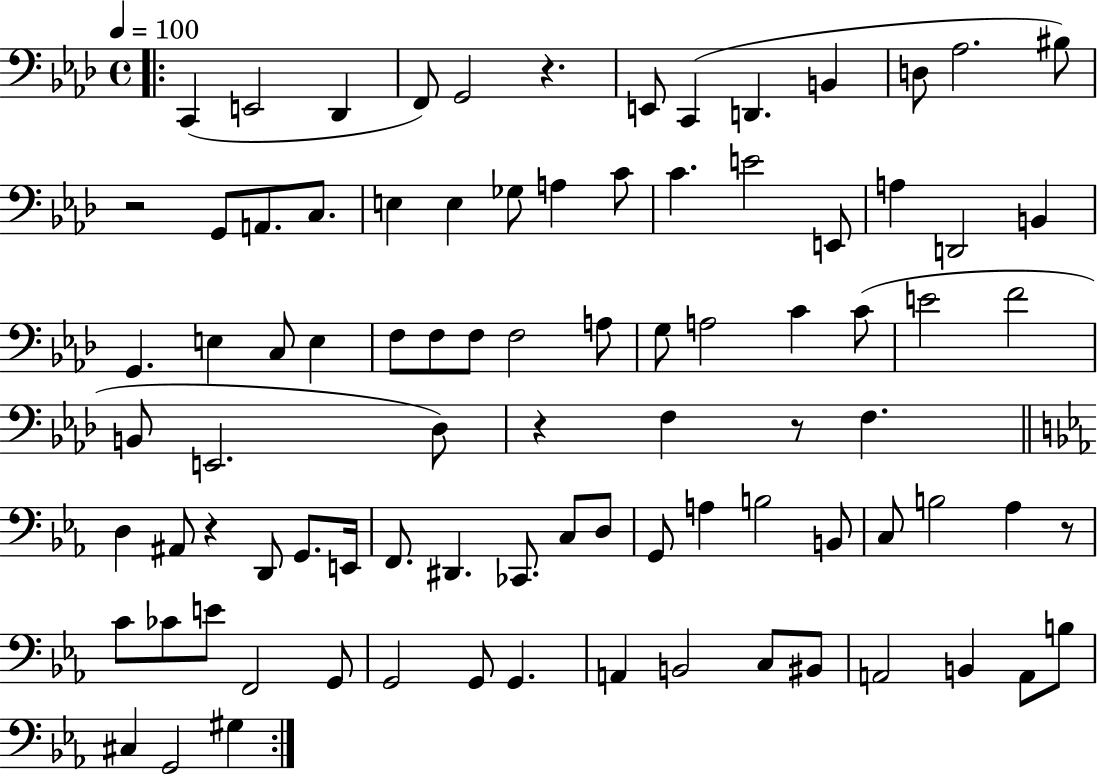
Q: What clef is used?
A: bass